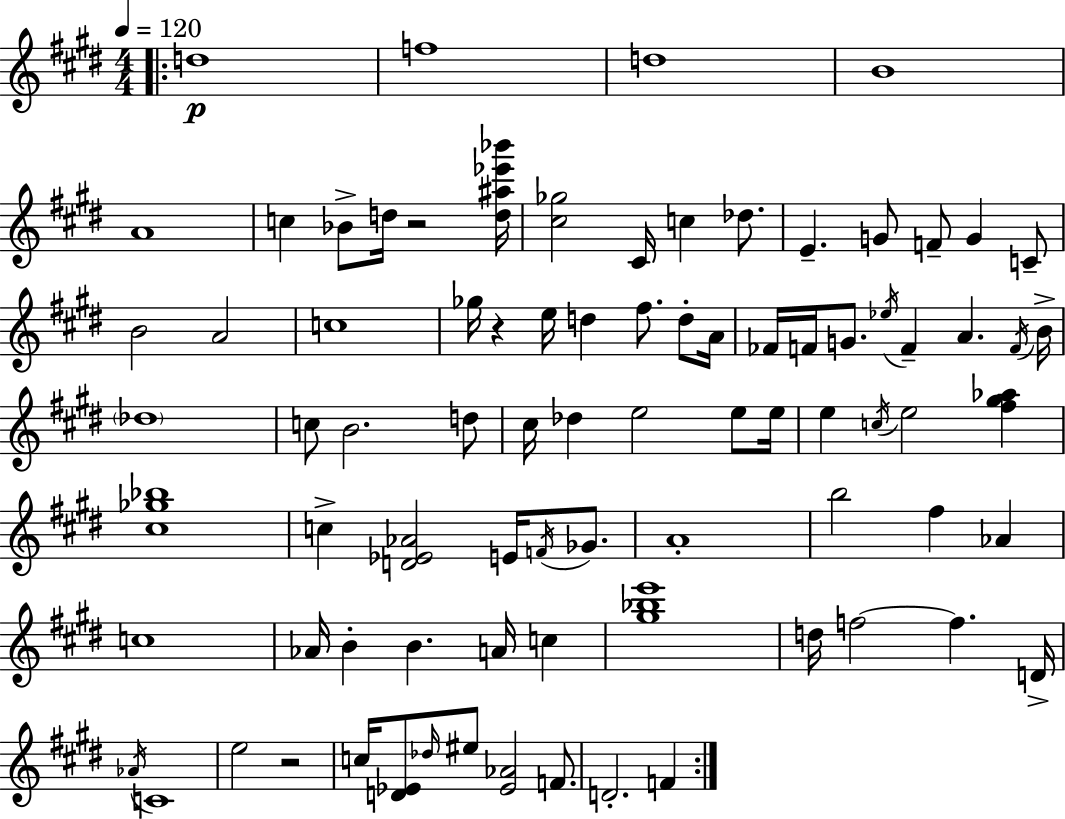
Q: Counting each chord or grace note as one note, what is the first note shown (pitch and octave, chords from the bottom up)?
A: D5